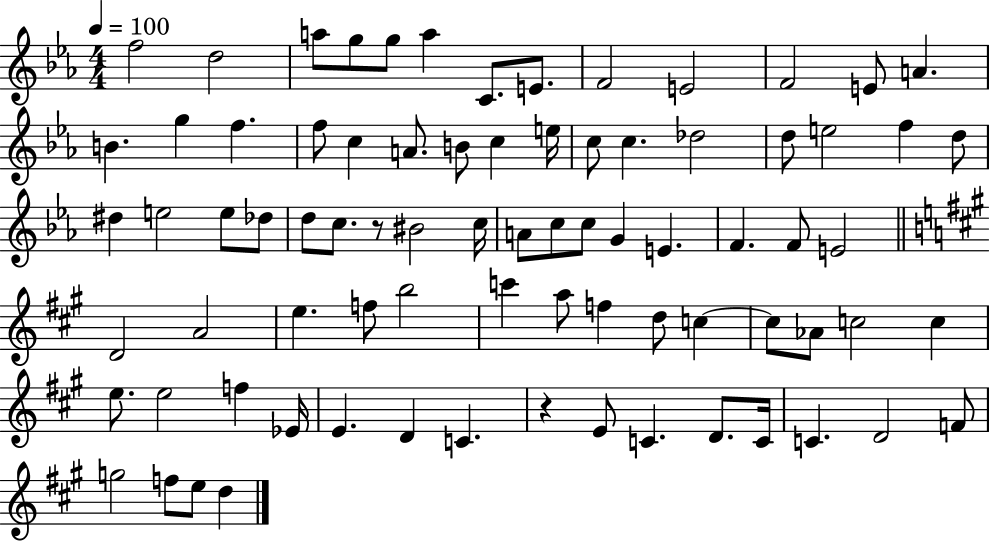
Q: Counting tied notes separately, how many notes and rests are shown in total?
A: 79